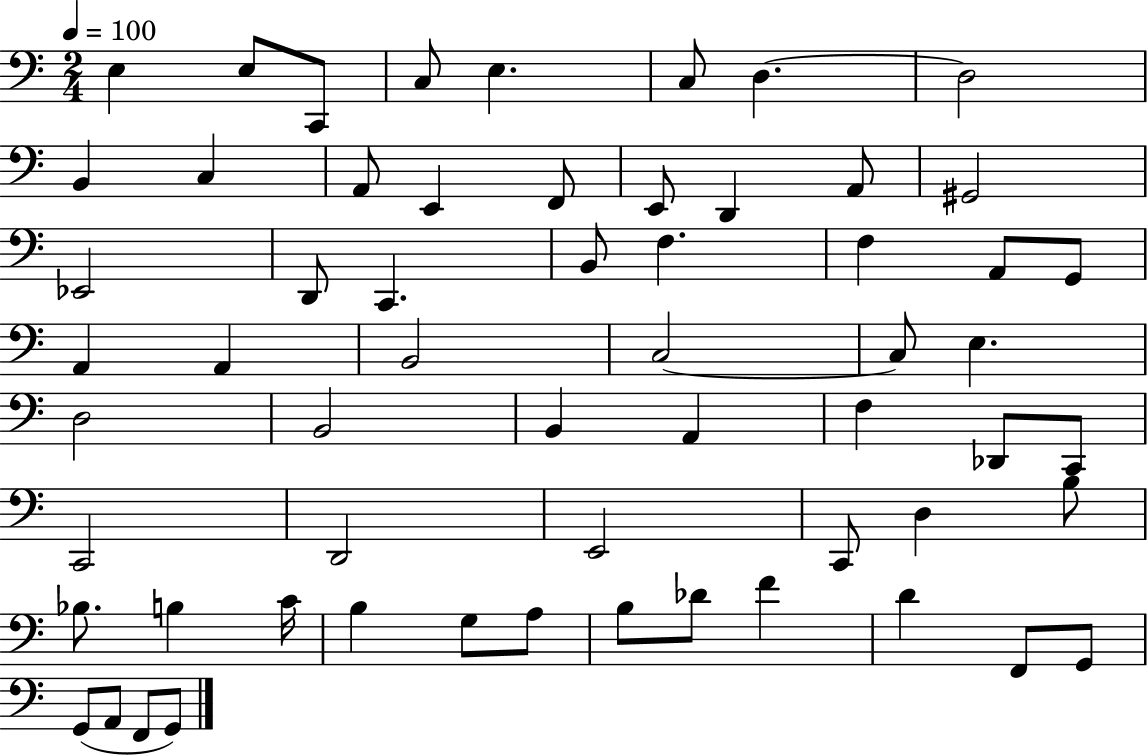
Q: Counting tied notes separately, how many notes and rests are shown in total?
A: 60